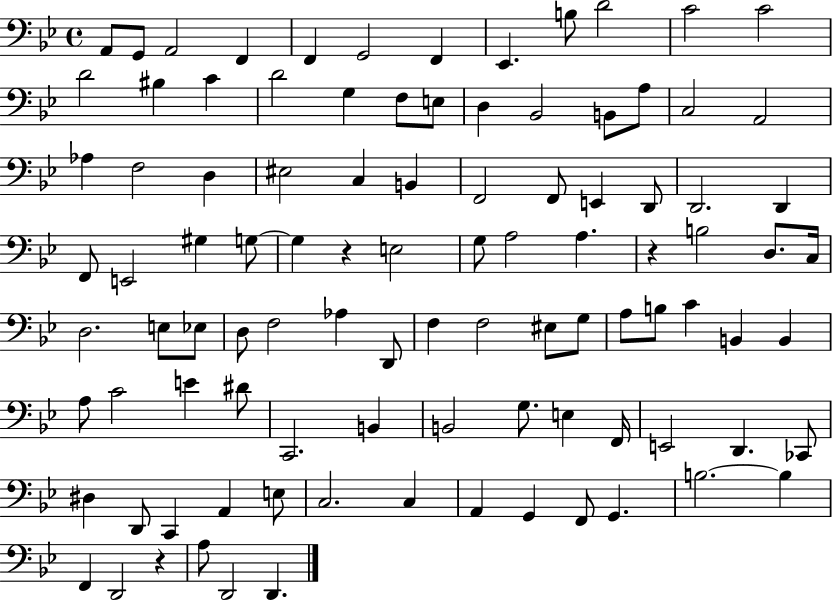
A2/e G2/e A2/h F2/q F2/q G2/h F2/q Eb2/q. B3/e D4/h C4/h C4/h D4/h B#3/q C4/q D4/h G3/q F3/e E3/e D3/q Bb2/h B2/e A3/e C3/h A2/h Ab3/q F3/h D3/q E#3/h C3/q B2/q F2/h F2/e E2/q D2/e D2/h. D2/q F2/e E2/h G#3/q G3/e G3/q R/q E3/h G3/e A3/h A3/q. R/q B3/h D3/e. C3/s D3/h. E3/e Eb3/e D3/e F3/h Ab3/q D2/e F3/q F3/h E#3/e G3/e A3/e B3/e C4/q B2/q B2/q A3/e C4/h E4/q D#4/e C2/h. B2/q B2/h G3/e. E3/q F2/s E2/h D2/q. Cb2/e D#3/q D2/e C2/q A2/q E3/e C3/h. C3/q A2/q G2/q F2/e G2/q. B3/h. B3/q F2/q D2/h R/q A3/e D2/h D2/q.